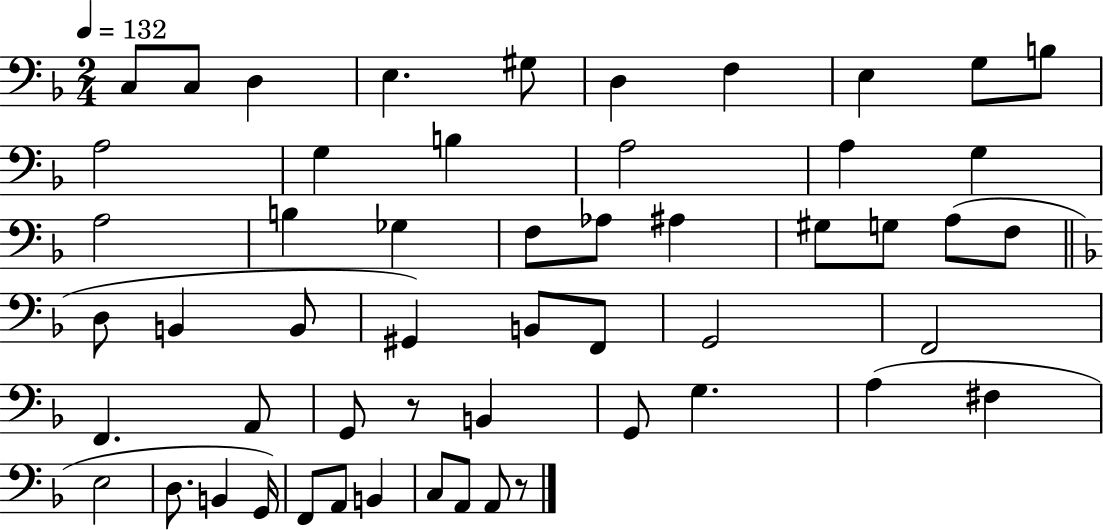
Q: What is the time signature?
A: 2/4